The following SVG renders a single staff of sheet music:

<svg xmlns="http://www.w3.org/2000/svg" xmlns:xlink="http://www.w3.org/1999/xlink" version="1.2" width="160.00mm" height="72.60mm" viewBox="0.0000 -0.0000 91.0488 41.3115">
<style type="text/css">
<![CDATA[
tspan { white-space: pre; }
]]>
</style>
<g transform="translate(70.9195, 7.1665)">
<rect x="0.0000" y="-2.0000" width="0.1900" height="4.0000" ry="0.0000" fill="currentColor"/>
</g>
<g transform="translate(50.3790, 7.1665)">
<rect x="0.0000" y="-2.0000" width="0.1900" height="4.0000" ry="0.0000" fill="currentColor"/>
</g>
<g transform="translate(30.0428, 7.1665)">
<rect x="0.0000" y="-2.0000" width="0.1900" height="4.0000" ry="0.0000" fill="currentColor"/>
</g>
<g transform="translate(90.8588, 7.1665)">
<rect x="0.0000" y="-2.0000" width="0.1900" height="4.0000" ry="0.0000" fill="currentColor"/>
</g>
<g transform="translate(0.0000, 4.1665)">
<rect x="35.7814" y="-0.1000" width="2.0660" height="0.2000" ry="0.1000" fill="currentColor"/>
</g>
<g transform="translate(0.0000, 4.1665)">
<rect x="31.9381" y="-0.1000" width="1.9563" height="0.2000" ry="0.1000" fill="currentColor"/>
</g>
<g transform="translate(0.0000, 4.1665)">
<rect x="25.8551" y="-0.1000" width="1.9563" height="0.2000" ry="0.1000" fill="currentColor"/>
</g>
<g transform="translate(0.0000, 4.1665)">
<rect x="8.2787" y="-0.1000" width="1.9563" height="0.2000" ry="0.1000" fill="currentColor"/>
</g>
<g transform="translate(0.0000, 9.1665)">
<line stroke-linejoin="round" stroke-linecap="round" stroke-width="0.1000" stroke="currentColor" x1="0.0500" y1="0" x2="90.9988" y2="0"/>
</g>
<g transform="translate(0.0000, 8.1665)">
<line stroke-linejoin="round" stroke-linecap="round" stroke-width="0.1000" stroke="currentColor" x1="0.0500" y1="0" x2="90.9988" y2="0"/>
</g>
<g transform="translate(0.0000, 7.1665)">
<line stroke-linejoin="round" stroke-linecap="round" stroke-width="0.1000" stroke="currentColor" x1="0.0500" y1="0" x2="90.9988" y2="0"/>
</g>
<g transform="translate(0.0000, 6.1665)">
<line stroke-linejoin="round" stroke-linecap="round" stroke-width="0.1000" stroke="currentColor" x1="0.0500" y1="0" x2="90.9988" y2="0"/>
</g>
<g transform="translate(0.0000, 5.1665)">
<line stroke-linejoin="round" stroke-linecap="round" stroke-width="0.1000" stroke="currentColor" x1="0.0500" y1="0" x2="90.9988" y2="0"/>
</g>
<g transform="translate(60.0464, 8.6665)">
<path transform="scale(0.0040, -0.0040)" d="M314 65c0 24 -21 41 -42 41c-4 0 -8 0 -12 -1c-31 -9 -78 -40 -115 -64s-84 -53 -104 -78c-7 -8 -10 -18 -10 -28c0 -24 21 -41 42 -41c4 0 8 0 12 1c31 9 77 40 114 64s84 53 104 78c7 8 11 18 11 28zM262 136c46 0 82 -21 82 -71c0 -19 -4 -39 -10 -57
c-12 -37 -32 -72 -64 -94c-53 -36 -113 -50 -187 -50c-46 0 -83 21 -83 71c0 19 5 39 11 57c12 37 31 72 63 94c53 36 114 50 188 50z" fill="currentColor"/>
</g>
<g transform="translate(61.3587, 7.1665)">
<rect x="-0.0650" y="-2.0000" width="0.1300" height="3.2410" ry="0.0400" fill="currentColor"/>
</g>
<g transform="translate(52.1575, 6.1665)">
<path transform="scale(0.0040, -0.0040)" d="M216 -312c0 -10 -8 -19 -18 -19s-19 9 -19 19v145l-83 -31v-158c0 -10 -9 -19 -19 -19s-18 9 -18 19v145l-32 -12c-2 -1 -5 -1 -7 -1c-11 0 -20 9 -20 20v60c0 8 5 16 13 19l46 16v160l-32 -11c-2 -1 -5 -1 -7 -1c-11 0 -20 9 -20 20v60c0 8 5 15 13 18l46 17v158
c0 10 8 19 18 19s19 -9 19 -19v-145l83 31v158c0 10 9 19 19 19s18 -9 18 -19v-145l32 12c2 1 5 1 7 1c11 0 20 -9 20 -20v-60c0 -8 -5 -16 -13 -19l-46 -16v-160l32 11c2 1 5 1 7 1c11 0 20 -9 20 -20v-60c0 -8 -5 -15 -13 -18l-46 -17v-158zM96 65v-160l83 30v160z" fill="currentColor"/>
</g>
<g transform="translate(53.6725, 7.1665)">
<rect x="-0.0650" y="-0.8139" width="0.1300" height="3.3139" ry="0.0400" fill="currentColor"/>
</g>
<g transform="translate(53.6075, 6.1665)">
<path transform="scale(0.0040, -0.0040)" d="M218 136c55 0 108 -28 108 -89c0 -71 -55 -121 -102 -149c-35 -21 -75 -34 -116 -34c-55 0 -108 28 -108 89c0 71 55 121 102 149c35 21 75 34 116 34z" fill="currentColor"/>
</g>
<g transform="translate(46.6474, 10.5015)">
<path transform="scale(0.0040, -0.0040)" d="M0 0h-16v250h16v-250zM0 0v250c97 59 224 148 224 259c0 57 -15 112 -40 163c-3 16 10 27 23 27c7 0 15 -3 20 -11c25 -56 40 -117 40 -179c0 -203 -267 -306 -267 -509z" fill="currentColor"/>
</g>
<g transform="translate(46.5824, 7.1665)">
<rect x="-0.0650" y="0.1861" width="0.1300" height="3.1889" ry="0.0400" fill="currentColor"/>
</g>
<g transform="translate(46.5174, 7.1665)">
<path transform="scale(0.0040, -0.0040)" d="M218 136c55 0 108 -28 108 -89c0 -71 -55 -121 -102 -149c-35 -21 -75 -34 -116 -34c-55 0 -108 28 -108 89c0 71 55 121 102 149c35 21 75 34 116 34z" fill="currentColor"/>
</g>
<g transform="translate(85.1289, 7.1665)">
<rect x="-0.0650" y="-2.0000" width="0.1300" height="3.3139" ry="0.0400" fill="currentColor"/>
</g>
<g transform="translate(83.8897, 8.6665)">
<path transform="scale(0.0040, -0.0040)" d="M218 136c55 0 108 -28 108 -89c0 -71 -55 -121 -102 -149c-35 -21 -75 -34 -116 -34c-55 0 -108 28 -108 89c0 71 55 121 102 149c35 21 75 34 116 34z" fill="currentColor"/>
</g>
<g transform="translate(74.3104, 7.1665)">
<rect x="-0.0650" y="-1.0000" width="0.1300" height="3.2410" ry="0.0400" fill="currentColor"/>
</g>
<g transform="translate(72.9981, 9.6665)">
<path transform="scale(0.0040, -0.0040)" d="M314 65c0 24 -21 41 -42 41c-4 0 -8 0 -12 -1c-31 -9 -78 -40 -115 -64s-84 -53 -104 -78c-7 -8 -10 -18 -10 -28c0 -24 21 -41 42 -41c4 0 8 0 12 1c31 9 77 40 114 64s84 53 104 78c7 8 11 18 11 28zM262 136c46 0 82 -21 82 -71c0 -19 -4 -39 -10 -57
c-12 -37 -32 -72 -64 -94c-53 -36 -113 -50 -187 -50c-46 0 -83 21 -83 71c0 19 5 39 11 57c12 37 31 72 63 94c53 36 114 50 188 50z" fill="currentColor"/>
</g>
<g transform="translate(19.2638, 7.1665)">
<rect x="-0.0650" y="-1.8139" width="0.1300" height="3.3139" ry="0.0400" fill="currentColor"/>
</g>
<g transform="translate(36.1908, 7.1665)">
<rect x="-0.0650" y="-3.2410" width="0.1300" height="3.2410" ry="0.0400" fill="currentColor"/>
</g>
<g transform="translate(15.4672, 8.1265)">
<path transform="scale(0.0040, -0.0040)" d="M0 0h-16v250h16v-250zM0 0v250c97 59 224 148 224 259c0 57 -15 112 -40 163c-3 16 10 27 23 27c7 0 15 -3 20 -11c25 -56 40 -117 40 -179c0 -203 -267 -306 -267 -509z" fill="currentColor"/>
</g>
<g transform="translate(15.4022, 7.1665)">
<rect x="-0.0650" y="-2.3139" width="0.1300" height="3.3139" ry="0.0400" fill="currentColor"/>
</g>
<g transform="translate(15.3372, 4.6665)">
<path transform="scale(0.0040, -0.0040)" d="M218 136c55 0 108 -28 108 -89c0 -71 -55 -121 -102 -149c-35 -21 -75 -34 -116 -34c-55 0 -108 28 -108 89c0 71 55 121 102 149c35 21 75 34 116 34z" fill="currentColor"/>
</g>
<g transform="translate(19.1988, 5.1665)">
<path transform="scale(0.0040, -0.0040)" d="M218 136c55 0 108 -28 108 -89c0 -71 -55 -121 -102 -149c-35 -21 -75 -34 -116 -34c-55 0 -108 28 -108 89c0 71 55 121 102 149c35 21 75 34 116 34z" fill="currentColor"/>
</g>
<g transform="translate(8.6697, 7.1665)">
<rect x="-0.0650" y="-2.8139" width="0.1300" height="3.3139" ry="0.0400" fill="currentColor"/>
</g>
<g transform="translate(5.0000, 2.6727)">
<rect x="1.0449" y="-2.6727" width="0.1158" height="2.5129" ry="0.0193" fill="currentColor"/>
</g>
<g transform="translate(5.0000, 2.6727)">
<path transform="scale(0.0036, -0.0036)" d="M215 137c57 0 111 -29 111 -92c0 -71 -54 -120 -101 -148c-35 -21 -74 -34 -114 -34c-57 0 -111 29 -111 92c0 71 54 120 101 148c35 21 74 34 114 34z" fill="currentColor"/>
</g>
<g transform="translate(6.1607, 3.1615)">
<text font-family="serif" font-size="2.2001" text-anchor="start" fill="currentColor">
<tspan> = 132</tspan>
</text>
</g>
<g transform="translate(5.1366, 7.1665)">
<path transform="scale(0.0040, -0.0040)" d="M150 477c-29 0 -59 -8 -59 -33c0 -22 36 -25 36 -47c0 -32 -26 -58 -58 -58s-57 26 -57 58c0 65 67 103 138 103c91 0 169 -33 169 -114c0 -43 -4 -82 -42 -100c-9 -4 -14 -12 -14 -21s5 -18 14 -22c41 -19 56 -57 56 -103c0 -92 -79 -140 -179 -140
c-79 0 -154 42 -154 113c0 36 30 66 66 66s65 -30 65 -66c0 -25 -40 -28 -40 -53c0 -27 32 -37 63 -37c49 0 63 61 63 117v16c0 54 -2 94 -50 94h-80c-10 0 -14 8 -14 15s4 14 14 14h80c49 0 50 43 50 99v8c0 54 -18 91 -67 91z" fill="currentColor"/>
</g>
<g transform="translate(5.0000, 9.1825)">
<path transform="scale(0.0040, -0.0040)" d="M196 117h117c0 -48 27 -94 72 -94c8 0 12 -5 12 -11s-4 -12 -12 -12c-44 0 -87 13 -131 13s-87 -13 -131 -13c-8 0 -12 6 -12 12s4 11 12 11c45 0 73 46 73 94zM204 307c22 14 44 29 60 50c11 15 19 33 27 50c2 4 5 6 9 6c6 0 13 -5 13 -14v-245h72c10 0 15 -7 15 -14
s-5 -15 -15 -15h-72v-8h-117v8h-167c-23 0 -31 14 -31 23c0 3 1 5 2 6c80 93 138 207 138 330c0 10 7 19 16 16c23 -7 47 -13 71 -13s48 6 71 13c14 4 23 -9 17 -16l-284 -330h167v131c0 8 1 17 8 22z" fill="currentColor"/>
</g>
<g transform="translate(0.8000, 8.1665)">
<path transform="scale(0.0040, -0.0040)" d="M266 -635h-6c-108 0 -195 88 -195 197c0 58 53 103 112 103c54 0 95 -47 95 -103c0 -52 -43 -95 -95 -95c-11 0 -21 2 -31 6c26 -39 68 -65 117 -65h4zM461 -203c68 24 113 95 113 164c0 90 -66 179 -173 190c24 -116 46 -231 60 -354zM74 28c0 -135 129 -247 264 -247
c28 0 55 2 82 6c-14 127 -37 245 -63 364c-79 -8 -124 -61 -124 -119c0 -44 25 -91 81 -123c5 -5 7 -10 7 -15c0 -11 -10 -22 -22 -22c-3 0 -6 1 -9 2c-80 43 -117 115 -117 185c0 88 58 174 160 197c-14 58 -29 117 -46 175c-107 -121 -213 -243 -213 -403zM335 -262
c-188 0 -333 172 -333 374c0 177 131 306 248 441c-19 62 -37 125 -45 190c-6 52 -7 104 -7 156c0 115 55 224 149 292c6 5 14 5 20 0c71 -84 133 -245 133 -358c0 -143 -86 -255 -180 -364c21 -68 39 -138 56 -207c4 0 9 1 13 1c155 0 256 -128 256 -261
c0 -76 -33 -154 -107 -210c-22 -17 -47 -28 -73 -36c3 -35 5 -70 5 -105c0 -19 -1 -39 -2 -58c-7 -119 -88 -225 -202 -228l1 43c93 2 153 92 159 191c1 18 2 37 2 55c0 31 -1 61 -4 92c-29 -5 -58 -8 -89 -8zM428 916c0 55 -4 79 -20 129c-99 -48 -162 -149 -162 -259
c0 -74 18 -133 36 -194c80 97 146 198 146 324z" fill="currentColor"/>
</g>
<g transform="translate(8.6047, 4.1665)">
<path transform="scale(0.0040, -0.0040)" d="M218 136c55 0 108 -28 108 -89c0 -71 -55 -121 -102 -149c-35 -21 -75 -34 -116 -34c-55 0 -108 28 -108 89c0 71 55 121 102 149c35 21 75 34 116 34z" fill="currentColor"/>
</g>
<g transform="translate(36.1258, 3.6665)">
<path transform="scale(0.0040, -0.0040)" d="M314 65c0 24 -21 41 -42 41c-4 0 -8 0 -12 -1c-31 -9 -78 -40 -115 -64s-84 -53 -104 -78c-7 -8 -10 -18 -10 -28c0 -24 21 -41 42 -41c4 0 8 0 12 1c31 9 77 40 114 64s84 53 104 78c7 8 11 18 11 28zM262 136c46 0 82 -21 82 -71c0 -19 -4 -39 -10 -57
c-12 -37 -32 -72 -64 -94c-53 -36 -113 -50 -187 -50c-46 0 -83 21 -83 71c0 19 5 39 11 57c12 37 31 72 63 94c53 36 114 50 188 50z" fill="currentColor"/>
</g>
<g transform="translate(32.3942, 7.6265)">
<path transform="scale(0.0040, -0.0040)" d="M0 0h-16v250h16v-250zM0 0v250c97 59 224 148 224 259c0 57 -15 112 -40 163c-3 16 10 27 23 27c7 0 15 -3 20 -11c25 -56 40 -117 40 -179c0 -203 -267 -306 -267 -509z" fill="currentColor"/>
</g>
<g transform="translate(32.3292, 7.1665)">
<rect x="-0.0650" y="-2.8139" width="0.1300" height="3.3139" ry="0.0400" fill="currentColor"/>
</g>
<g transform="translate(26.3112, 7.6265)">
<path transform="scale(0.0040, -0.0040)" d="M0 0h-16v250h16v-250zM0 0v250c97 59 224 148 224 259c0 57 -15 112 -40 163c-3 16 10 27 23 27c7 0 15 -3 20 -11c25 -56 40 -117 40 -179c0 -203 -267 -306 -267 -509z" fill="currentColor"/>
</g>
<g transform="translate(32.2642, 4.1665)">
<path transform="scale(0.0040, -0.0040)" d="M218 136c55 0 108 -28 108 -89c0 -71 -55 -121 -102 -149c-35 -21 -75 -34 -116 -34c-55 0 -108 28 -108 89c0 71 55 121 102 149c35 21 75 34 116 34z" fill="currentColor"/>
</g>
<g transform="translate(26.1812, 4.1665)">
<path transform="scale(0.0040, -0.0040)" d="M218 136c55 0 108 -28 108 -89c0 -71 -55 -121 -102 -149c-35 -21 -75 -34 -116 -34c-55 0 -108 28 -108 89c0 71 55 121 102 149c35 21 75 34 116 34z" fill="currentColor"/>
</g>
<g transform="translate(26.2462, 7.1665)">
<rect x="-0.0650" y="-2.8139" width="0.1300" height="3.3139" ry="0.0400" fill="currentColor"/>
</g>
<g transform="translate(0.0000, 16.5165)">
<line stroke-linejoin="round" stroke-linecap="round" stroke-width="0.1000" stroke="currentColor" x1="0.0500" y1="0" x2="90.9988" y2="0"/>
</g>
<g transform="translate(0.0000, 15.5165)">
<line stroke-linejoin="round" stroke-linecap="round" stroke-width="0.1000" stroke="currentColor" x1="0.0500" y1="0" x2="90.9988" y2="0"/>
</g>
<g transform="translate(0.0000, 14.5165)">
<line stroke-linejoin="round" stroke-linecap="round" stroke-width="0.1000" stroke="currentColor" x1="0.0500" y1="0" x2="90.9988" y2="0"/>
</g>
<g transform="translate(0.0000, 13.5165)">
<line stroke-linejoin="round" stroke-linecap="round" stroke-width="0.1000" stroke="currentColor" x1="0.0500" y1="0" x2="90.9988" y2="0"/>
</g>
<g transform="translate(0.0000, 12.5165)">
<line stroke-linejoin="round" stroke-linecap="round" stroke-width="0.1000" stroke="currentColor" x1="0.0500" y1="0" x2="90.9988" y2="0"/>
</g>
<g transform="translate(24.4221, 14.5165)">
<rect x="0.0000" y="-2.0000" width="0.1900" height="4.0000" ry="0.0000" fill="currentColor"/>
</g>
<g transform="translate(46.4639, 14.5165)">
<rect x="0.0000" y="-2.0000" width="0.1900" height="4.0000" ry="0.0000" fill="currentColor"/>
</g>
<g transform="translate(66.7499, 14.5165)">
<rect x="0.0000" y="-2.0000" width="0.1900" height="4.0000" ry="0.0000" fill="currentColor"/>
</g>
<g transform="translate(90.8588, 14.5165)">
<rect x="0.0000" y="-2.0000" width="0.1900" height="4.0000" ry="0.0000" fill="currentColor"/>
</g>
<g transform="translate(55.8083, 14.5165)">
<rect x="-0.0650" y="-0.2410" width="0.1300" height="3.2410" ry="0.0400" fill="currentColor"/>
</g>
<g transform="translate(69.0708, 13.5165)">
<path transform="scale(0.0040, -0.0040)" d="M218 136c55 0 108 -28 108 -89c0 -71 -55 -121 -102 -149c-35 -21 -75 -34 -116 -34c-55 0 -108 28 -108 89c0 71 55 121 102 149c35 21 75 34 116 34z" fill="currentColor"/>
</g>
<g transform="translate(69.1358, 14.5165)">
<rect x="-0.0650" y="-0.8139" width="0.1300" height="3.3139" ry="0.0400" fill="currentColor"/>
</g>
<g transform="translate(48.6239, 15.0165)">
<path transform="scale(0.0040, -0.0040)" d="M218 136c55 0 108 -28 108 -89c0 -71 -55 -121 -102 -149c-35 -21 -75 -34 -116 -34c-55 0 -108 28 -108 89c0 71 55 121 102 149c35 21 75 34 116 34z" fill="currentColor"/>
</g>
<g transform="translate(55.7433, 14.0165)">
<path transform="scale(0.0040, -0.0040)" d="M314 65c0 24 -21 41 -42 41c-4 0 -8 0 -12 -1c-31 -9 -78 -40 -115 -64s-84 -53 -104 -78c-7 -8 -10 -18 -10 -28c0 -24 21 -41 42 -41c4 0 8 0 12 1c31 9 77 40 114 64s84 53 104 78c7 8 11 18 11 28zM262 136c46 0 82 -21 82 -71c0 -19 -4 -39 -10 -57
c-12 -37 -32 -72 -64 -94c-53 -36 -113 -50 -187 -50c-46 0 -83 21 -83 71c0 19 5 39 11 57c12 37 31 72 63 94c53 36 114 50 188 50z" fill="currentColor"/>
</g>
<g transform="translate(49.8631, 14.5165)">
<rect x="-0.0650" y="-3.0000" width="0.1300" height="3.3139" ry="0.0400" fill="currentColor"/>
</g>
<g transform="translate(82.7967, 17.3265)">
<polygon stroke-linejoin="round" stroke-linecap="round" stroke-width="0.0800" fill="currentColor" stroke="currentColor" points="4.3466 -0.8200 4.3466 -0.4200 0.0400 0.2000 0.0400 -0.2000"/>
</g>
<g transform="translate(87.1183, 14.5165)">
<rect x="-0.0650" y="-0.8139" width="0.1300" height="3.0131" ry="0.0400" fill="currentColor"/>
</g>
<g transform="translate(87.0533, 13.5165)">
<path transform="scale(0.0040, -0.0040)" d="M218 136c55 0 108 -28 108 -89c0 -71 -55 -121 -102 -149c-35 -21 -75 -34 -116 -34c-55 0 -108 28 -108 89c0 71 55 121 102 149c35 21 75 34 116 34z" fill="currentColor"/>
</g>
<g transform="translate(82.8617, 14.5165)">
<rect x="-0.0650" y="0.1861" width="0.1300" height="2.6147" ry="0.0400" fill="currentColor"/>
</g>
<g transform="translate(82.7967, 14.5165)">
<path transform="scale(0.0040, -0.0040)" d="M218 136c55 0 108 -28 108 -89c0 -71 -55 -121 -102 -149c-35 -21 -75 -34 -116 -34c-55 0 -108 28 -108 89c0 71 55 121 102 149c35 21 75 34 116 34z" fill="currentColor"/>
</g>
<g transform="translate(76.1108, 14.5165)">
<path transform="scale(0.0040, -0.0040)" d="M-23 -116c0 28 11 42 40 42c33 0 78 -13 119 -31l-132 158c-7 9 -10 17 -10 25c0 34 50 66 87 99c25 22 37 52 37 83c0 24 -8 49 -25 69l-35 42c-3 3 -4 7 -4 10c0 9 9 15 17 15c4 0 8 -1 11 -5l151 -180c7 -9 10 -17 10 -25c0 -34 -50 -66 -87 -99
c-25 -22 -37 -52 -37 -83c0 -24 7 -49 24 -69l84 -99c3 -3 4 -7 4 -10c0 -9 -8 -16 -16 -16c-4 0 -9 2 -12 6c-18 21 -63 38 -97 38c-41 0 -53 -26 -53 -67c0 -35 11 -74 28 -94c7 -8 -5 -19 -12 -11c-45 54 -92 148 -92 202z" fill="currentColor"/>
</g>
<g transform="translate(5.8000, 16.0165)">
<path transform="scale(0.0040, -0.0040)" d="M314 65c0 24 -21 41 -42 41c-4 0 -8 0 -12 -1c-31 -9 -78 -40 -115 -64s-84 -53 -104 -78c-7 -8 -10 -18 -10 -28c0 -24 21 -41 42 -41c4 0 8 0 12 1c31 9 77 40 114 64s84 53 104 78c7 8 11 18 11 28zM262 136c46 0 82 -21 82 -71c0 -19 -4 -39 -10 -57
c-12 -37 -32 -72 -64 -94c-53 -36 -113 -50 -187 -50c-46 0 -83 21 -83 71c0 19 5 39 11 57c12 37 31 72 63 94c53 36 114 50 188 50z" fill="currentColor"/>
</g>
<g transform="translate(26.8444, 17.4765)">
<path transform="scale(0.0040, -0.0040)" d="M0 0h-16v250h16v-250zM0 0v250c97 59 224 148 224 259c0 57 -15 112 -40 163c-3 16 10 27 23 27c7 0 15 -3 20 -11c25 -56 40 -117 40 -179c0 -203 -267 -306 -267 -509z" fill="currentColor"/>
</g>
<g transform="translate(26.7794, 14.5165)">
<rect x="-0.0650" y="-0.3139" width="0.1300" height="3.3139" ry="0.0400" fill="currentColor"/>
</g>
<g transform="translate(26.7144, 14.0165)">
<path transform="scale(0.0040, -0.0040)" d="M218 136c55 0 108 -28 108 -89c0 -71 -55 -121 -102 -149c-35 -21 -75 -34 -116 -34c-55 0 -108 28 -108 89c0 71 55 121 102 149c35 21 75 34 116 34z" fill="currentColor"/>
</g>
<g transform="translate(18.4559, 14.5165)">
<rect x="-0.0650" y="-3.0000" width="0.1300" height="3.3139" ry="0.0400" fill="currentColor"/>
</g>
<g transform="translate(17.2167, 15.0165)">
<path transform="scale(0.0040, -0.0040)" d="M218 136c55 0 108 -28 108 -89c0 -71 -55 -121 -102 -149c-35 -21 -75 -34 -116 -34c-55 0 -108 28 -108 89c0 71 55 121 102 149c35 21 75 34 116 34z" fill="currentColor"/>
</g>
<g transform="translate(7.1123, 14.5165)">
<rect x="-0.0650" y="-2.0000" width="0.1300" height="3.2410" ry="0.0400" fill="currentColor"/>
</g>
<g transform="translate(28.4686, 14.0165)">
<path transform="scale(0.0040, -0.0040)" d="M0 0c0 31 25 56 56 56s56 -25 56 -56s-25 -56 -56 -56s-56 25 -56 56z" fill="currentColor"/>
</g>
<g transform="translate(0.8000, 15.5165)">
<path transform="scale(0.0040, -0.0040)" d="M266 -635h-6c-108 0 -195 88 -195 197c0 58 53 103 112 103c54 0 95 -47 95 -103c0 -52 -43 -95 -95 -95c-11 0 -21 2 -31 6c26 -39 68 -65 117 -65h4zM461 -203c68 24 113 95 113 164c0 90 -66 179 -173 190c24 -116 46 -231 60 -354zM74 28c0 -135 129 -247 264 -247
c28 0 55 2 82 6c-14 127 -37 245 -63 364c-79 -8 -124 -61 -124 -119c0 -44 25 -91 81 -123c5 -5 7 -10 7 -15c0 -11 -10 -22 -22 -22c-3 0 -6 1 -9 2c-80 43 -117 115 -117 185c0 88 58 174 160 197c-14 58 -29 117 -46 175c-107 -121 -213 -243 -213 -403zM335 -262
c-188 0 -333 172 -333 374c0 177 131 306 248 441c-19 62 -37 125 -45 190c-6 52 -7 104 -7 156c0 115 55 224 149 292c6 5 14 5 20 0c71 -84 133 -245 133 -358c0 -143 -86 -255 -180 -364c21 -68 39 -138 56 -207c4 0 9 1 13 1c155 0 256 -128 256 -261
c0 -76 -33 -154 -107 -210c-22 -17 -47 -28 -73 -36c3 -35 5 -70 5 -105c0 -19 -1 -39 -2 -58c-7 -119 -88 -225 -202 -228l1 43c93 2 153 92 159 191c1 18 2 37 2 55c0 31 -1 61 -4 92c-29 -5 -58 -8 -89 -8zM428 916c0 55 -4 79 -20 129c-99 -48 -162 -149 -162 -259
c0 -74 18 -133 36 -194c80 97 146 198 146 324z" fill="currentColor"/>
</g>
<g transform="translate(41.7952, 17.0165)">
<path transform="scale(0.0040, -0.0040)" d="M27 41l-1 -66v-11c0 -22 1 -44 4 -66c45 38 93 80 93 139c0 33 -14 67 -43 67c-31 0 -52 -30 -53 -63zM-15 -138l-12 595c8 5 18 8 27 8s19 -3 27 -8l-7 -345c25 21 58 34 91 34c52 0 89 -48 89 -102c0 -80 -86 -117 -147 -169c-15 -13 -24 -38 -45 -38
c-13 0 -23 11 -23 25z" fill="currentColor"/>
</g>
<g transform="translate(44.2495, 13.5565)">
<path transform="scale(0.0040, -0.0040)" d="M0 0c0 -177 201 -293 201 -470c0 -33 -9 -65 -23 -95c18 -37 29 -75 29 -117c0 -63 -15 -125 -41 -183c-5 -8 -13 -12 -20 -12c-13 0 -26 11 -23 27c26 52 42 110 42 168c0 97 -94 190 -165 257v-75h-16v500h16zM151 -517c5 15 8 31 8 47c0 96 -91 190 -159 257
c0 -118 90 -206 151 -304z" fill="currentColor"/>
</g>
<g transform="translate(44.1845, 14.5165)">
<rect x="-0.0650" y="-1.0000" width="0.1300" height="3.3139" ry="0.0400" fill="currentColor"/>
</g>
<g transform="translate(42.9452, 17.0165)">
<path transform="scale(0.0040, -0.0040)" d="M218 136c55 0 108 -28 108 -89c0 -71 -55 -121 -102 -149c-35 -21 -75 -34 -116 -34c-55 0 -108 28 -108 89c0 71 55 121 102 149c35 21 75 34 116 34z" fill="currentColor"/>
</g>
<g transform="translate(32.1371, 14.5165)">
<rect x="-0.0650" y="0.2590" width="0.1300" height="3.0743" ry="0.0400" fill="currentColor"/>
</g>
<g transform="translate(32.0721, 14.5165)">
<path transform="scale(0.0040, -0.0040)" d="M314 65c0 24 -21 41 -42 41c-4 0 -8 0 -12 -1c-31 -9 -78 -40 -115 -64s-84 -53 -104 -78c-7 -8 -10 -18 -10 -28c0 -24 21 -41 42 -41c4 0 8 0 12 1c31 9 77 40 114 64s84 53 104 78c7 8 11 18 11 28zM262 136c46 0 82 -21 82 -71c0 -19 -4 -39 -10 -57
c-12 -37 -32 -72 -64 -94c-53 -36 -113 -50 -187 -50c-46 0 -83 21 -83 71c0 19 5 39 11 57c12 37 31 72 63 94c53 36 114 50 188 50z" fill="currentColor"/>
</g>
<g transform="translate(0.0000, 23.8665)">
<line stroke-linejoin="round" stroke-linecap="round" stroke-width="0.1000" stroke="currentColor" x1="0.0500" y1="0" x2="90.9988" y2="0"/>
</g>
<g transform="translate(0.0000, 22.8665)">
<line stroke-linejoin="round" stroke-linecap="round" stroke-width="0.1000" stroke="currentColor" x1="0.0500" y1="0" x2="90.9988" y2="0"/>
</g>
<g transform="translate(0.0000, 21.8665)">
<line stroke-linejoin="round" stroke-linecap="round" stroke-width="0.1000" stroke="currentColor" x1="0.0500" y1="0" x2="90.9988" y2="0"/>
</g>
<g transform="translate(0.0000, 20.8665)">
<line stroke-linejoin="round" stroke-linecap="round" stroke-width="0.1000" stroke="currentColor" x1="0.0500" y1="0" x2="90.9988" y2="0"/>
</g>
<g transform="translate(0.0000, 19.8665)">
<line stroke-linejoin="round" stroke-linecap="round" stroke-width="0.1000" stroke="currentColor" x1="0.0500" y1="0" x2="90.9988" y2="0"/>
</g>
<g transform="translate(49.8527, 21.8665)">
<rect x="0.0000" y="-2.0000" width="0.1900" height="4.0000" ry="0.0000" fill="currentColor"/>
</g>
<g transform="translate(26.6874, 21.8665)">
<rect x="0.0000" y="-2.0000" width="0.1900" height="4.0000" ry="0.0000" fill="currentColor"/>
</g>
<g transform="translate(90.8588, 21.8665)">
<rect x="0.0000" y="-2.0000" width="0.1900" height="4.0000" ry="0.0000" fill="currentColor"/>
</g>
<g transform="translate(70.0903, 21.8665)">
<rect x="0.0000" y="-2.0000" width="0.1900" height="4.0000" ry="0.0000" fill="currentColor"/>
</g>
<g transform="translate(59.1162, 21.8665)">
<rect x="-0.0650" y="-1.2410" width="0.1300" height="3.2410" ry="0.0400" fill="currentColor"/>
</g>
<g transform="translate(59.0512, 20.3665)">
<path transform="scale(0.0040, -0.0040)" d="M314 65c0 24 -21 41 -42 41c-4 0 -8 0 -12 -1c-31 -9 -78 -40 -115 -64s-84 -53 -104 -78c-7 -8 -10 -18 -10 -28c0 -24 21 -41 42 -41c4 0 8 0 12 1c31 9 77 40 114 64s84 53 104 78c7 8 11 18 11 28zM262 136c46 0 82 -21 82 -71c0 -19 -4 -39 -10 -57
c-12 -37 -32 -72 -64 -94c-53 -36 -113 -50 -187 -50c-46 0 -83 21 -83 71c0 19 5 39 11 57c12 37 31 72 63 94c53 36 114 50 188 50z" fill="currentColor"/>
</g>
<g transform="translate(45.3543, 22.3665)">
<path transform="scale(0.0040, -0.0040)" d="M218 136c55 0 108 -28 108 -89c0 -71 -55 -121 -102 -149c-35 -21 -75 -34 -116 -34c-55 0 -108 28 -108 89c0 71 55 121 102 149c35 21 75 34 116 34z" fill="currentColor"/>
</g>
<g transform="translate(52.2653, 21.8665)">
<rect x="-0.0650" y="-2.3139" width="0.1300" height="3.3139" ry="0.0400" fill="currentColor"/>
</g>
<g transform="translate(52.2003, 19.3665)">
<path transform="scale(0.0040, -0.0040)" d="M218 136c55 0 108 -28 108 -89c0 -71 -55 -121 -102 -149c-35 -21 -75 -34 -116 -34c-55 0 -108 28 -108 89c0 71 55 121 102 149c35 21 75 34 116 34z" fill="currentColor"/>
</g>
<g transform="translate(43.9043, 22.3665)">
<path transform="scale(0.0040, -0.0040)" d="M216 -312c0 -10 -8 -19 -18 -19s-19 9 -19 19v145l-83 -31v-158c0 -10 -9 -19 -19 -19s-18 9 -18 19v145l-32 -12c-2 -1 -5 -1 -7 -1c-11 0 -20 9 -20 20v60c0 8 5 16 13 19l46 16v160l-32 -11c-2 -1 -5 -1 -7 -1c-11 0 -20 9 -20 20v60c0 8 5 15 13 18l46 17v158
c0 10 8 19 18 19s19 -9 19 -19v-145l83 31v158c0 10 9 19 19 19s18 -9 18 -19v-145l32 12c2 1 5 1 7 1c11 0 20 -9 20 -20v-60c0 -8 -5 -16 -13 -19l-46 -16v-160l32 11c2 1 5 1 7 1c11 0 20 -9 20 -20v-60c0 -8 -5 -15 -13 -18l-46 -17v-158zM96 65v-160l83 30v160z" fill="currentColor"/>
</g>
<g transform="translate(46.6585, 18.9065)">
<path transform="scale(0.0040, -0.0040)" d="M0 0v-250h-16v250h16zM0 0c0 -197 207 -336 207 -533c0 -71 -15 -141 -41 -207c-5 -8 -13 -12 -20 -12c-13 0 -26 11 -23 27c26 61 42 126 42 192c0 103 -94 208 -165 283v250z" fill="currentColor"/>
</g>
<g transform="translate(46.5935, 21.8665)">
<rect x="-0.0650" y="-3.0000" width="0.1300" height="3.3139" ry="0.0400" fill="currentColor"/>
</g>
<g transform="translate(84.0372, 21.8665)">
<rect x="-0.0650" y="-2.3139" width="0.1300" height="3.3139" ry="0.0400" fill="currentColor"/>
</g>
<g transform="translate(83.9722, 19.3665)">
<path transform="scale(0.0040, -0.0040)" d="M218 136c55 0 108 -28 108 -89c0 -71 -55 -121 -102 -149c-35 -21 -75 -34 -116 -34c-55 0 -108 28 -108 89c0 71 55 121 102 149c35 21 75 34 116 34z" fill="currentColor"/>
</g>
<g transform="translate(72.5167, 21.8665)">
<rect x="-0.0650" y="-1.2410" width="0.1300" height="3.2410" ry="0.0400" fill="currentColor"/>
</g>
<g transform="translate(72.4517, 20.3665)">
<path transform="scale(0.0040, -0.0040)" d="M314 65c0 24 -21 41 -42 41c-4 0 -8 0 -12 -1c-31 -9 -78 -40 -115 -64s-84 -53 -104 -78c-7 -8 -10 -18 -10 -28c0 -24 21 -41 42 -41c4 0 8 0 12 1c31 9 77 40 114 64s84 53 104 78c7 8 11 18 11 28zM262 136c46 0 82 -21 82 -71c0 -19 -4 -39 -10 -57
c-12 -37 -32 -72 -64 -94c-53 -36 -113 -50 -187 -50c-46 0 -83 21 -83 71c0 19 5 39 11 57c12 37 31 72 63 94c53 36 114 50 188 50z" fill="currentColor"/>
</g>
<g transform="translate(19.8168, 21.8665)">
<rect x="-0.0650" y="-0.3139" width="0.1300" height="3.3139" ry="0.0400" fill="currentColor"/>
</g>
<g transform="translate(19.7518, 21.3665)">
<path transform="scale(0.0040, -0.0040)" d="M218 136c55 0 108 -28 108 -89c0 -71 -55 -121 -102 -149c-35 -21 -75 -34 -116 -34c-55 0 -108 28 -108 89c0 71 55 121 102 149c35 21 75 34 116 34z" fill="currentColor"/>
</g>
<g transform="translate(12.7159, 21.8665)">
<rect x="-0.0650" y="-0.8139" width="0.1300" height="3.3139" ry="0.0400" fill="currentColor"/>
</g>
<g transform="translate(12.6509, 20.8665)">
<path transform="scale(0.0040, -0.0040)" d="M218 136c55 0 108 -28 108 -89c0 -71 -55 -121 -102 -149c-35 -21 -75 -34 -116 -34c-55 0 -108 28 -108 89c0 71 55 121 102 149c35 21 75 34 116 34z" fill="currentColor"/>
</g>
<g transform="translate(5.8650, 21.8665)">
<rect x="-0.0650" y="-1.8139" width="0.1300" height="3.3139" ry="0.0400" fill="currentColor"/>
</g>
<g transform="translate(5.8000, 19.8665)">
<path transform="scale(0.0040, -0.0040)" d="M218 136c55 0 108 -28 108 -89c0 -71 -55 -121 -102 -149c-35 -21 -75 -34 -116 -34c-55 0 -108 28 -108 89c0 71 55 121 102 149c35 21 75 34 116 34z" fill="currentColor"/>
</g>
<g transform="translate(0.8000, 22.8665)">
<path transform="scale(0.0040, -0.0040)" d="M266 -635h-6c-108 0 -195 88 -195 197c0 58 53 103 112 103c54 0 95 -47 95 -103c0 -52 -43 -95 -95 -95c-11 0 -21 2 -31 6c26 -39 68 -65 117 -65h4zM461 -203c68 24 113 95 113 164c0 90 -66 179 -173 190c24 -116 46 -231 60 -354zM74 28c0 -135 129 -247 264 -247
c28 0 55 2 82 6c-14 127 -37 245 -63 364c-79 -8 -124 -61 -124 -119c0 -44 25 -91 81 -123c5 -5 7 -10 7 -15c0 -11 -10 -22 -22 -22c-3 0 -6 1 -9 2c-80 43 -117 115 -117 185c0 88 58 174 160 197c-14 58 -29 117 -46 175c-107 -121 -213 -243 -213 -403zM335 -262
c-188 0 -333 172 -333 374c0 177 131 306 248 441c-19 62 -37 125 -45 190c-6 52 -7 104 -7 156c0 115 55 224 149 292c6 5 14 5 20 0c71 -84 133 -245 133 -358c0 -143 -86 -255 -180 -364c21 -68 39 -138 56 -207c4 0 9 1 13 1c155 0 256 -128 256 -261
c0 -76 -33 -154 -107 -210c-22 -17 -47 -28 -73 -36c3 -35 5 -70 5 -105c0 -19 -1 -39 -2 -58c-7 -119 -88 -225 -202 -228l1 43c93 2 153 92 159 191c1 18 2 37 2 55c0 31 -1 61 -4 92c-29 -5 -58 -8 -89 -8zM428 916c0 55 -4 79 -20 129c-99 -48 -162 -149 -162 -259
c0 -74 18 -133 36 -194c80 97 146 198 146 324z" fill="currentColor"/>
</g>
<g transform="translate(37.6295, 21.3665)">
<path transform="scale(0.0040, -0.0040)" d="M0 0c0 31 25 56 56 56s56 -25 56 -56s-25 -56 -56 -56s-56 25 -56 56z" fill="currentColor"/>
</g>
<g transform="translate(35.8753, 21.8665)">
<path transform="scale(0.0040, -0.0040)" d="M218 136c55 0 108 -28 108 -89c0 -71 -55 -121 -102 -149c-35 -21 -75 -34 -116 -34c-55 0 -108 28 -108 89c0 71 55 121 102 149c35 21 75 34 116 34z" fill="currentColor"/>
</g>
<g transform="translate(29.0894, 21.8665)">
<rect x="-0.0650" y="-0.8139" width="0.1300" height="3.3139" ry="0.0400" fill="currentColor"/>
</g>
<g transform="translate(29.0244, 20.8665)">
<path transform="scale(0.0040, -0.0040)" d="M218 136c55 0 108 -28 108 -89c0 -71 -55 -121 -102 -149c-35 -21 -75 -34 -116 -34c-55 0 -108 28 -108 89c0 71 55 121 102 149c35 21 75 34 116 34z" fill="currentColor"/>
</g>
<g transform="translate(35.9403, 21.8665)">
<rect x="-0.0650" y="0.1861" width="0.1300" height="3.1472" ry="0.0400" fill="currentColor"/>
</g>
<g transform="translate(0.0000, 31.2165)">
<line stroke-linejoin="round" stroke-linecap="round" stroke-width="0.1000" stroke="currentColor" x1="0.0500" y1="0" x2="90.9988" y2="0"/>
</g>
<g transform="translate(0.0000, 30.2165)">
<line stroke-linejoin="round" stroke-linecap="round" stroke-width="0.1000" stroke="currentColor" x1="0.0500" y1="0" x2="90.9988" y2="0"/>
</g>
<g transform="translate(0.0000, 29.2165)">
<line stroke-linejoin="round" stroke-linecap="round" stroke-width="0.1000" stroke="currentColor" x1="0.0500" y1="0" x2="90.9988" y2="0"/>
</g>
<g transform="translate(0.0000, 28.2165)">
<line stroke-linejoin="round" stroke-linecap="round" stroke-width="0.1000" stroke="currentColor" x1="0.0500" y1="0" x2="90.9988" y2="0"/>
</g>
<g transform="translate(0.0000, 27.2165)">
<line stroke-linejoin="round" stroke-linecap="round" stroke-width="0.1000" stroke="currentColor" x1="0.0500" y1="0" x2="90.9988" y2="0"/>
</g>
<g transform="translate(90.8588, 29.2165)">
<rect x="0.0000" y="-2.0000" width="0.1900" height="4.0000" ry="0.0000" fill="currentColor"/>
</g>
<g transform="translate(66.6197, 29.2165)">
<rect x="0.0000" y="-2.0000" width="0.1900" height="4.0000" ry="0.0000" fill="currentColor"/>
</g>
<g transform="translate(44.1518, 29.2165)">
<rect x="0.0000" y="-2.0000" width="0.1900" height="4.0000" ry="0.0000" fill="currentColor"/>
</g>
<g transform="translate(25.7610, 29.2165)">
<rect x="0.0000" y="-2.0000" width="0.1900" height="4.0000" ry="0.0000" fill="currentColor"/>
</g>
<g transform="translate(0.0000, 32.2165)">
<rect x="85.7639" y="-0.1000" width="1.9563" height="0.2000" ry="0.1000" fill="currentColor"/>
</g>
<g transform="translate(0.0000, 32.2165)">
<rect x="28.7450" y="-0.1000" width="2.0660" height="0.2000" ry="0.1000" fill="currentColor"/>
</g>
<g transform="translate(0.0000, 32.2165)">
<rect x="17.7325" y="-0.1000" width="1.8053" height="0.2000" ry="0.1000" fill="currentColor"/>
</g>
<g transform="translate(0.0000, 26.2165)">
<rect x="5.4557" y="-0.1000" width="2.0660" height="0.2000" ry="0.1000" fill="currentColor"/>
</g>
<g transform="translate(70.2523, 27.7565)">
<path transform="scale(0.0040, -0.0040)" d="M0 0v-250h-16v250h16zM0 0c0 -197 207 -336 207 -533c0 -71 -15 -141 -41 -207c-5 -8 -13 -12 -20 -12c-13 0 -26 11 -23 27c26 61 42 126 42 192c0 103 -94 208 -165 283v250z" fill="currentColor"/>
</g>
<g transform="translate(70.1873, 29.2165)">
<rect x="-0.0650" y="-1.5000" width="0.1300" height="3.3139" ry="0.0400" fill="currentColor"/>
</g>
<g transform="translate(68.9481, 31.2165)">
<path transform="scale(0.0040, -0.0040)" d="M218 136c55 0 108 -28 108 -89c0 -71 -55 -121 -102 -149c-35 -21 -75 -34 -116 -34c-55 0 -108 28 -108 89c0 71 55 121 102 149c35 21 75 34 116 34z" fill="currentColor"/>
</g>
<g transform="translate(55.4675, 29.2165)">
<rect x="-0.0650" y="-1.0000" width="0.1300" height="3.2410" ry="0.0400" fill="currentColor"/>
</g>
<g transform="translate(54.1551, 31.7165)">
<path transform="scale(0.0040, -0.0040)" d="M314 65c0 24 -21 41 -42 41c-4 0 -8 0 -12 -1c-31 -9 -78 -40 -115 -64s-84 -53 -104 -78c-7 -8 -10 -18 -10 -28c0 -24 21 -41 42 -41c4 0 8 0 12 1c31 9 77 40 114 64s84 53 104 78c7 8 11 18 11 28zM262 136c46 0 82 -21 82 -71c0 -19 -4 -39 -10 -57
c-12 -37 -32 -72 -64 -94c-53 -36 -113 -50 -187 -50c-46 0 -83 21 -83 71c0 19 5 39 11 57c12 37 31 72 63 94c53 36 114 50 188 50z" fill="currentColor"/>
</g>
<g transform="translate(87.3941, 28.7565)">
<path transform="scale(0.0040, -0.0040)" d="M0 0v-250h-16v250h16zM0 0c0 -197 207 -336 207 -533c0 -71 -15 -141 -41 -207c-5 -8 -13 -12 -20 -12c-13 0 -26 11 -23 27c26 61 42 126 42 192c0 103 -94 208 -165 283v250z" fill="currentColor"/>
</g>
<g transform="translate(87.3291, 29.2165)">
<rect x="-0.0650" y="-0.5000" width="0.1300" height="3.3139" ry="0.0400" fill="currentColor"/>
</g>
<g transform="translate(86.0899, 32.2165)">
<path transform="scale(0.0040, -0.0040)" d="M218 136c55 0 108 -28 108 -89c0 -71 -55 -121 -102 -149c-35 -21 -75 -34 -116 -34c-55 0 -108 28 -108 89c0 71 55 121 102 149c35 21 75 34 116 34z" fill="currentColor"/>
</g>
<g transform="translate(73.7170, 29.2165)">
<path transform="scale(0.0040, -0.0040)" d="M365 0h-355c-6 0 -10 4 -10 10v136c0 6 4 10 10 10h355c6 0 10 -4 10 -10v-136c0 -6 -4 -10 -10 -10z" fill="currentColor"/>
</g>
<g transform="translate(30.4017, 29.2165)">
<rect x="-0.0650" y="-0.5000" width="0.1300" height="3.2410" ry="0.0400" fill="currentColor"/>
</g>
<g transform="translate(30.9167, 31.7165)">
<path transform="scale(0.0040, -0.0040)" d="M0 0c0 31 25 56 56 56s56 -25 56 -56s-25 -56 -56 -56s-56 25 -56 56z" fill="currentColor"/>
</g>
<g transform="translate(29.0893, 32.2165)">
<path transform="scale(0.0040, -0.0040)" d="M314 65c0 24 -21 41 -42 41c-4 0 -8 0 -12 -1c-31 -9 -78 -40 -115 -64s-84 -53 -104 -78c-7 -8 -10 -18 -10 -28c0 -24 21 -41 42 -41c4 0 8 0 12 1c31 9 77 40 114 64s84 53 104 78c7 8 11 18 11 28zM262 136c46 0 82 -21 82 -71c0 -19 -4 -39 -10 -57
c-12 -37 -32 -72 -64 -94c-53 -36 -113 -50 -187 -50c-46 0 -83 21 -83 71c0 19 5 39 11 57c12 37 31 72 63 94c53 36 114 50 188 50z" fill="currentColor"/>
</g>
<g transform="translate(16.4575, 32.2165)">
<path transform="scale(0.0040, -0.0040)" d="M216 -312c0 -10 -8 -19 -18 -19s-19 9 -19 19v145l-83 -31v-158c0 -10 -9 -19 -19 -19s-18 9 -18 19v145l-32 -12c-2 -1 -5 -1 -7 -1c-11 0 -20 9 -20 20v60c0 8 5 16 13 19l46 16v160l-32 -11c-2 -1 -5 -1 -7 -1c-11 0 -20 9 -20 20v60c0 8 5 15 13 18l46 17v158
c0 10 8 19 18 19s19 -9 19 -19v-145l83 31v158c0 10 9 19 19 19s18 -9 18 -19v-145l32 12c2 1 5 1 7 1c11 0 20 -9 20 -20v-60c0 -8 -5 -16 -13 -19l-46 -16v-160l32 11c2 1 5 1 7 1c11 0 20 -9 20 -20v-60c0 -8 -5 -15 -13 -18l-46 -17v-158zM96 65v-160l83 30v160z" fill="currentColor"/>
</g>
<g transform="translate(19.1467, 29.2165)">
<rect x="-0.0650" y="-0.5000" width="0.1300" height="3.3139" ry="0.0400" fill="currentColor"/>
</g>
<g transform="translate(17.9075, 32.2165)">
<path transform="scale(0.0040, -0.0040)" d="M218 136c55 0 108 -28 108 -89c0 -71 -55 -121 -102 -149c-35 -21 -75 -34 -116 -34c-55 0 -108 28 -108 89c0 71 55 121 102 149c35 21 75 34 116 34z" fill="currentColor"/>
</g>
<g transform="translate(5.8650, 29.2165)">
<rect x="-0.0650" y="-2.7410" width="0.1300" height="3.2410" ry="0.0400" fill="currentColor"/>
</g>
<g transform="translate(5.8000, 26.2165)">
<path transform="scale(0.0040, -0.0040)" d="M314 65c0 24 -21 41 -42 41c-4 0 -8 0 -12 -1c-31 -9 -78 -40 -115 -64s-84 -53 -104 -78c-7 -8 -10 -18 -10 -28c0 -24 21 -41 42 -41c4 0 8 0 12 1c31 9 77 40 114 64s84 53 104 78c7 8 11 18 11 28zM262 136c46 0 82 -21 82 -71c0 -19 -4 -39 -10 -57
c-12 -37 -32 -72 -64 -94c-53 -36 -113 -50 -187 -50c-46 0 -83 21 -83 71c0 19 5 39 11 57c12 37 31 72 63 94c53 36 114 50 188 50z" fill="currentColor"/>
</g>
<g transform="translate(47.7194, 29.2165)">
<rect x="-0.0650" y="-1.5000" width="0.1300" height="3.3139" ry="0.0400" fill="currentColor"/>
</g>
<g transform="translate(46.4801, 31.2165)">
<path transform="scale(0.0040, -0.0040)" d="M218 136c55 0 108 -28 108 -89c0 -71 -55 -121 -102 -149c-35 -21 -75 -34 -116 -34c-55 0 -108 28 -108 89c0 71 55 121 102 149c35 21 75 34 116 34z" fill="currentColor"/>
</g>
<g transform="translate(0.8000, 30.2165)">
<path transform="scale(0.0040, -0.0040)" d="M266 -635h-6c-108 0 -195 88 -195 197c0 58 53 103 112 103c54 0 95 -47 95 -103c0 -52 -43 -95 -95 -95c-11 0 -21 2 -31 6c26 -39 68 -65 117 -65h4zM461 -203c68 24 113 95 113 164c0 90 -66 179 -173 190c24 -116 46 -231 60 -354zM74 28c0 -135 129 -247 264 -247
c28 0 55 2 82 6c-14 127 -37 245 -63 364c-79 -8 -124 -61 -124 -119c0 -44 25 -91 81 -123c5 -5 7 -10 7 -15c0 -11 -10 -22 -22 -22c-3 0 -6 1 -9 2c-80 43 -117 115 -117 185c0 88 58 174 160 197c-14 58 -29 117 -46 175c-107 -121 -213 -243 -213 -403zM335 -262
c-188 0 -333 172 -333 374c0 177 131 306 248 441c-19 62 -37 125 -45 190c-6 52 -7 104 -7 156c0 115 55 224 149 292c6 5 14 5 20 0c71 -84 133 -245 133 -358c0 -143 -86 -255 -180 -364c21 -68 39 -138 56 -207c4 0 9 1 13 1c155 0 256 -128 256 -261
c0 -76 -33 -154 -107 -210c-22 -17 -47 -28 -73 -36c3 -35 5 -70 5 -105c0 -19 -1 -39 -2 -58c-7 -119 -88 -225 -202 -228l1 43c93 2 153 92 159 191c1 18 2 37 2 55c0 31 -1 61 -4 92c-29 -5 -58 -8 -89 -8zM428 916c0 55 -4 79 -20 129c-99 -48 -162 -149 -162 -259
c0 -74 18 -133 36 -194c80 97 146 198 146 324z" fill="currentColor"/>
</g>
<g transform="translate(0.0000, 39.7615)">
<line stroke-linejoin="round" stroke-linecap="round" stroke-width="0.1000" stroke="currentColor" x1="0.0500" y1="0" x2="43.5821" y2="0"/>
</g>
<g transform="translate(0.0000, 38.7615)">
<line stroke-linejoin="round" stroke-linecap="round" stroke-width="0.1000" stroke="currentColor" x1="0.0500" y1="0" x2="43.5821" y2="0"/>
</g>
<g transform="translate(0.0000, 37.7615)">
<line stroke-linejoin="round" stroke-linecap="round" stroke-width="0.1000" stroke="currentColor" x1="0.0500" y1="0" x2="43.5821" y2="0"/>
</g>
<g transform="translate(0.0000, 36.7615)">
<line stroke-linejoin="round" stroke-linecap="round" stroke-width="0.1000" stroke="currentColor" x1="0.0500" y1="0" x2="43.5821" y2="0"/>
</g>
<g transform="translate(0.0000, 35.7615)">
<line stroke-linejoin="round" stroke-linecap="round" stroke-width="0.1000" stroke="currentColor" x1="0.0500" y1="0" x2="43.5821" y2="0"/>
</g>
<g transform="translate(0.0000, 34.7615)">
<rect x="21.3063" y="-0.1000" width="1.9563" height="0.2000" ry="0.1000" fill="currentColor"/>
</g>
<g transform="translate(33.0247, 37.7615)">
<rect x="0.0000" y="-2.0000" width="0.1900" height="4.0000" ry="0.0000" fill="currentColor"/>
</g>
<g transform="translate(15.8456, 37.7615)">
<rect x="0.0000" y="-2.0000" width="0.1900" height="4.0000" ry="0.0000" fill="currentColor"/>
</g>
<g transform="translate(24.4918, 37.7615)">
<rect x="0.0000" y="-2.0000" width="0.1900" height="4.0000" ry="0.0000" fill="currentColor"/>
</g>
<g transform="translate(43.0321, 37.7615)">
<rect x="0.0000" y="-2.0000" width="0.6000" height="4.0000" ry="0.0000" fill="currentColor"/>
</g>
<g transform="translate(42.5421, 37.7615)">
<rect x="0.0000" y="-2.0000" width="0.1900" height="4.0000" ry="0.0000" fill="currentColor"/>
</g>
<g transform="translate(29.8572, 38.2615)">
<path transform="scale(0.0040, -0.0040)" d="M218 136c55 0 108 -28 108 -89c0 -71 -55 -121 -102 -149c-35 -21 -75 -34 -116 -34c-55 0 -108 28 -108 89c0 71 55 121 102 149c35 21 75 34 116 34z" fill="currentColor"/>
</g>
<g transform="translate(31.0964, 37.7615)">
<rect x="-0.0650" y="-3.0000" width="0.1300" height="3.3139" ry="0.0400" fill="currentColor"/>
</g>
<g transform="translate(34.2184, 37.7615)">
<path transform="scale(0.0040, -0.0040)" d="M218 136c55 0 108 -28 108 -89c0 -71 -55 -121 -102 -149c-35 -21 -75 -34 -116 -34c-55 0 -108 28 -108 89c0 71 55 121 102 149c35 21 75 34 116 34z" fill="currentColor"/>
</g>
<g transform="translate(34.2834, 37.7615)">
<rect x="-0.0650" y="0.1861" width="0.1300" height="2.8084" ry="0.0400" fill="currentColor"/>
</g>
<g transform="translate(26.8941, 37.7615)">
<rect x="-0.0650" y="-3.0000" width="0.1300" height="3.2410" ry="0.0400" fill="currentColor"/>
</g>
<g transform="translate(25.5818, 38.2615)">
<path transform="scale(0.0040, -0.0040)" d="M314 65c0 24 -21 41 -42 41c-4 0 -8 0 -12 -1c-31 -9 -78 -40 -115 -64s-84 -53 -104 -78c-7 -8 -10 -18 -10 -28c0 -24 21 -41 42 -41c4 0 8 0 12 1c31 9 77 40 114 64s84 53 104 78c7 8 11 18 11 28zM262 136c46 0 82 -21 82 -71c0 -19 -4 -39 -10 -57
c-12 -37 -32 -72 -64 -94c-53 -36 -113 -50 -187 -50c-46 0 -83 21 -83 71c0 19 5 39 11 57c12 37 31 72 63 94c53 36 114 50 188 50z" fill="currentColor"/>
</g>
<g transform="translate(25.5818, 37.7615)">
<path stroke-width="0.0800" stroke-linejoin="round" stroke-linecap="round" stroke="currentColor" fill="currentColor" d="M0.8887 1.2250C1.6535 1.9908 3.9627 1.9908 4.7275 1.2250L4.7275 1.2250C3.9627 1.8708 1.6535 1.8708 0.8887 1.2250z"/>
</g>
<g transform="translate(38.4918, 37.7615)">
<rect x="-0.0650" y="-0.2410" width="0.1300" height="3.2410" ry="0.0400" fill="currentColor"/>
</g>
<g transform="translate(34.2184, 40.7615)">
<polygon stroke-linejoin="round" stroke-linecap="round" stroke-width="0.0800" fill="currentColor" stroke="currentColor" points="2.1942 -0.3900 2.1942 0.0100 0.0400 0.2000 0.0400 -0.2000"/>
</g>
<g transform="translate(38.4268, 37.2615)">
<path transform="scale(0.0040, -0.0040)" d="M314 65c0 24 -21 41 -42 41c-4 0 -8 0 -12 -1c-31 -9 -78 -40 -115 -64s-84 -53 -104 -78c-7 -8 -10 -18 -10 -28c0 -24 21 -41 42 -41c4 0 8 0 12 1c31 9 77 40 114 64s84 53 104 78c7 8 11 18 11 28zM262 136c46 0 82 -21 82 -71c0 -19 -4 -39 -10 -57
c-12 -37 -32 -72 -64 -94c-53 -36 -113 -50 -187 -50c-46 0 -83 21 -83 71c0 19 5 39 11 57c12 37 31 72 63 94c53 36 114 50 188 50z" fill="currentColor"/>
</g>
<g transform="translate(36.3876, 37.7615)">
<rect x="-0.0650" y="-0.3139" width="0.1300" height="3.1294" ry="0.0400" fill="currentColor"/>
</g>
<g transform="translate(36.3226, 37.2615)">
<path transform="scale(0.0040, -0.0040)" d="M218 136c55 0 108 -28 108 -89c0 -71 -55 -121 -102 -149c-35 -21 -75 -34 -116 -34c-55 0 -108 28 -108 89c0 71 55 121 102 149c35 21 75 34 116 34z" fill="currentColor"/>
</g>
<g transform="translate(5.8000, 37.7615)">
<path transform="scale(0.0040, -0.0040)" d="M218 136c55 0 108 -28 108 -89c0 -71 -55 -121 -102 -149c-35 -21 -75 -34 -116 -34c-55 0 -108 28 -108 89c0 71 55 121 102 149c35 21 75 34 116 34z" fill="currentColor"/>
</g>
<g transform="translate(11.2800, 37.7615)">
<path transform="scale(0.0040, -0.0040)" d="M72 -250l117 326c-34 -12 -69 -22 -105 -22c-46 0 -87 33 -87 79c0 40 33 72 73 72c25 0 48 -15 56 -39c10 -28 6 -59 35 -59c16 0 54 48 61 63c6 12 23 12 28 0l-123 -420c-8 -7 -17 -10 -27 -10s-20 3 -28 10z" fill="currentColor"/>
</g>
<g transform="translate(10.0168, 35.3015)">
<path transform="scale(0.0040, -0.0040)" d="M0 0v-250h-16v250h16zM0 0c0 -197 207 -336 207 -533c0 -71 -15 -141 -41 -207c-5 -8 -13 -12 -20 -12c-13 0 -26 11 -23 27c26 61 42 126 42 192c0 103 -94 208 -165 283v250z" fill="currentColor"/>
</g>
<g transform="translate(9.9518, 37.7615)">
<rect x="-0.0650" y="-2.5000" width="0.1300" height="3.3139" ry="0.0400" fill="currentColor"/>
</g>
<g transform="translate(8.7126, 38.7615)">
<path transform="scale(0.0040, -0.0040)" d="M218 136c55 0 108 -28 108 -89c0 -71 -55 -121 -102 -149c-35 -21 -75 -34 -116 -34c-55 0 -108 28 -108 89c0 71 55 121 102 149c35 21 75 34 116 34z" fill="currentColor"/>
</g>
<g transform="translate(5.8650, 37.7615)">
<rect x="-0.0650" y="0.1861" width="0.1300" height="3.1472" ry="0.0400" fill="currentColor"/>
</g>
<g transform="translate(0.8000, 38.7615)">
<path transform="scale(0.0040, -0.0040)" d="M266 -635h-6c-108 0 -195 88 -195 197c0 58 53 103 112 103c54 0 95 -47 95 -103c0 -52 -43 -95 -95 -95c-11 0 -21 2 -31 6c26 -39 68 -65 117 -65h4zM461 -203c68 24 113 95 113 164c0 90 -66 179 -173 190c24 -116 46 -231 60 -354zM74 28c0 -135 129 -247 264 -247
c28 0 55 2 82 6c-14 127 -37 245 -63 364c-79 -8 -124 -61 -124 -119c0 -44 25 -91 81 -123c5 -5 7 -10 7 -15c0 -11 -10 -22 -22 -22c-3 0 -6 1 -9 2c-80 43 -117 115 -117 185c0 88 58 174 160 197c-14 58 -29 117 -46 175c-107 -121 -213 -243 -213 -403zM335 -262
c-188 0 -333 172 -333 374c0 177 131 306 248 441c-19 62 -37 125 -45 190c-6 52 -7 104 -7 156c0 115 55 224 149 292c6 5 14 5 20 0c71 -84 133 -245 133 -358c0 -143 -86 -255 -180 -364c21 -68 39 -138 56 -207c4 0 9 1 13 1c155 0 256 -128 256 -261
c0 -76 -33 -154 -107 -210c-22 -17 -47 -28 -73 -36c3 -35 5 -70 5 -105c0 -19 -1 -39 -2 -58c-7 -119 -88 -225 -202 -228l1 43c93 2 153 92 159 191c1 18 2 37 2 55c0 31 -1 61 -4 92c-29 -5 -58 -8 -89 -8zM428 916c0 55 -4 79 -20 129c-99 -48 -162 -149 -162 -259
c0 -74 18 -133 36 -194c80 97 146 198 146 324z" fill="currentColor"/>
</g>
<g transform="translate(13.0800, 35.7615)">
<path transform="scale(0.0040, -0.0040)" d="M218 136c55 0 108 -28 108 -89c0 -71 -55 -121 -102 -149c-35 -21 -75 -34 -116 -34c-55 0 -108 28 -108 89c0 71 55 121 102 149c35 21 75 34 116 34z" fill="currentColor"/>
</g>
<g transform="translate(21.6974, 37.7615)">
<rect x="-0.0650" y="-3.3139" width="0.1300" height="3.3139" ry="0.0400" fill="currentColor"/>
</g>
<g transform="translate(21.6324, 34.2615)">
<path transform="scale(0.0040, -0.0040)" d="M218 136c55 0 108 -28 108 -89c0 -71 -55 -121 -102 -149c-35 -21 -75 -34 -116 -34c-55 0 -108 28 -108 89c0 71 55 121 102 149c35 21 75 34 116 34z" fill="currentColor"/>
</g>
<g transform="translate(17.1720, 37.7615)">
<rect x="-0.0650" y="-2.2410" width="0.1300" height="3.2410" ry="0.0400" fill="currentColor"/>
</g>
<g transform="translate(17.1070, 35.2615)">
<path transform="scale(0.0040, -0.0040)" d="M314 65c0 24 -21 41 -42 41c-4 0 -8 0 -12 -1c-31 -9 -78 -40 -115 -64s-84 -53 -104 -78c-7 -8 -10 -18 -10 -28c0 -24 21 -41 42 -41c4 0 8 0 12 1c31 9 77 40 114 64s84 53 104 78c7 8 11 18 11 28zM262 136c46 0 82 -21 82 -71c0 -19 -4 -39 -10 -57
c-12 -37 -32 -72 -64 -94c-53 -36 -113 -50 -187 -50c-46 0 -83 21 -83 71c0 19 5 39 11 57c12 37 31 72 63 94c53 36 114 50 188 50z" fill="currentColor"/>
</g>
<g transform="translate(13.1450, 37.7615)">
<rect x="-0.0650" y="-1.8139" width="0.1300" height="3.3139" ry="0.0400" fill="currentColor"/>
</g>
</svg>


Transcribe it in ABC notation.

X:1
T:
M:3/4
L:1/8
Q:1/4=132
K:C
a2 g f2 a | a b4 B | ^d2 F4 | D4 F2 |
F4 A2 | c3/2 B4 _D/2 | A2 c4 | d2 z2 B d |
f2 d2 c2 | d2 B3 ^A | g2 e4 | e4 g2 |
a4 ^C2 | C6 | E2 D4 | E z4 C |
B2 G z f2 | g4 b2 | A4- A2 | B c c4 |]